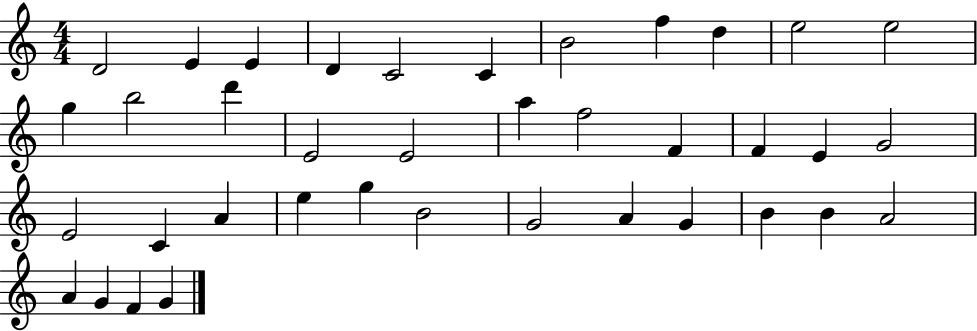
X:1
T:
M:4/4
L:1/8
K:C
D4 E2 E2 | D2 C4 C2 | B4 f2 d2 | e4 e4 |
g2 b4 d'2 | E4 E4 | a2 f4 F2 | F2 E2 G4 |
E4 C2 A2 | e2 g2 B4 | G4 A2 G2 | B2 B2 A4 |
A2 G2 F2 G2 |]